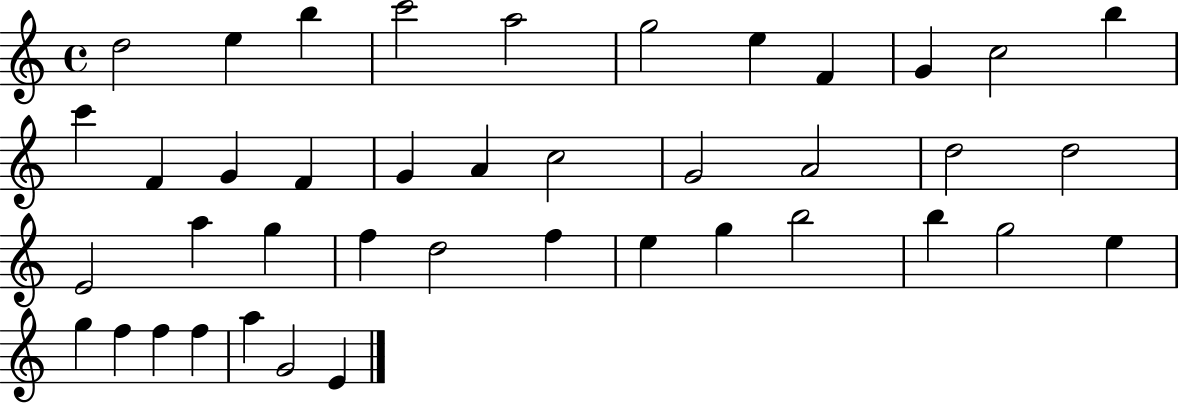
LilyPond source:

{
  \clef treble
  \time 4/4
  \defaultTimeSignature
  \key c \major
  d''2 e''4 b''4 | c'''2 a''2 | g''2 e''4 f'4 | g'4 c''2 b''4 | \break c'''4 f'4 g'4 f'4 | g'4 a'4 c''2 | g'2 a'2 | d''2 d''2 | \break e'2 a''4 g''4 | f''4 d''2 f''4 | e''4 g''4 b''2 | b''4 g''2 e''4 | \break g''4 f''4 f''4 f''4 | a''4 g'2 e'4 | \bar "|."
}